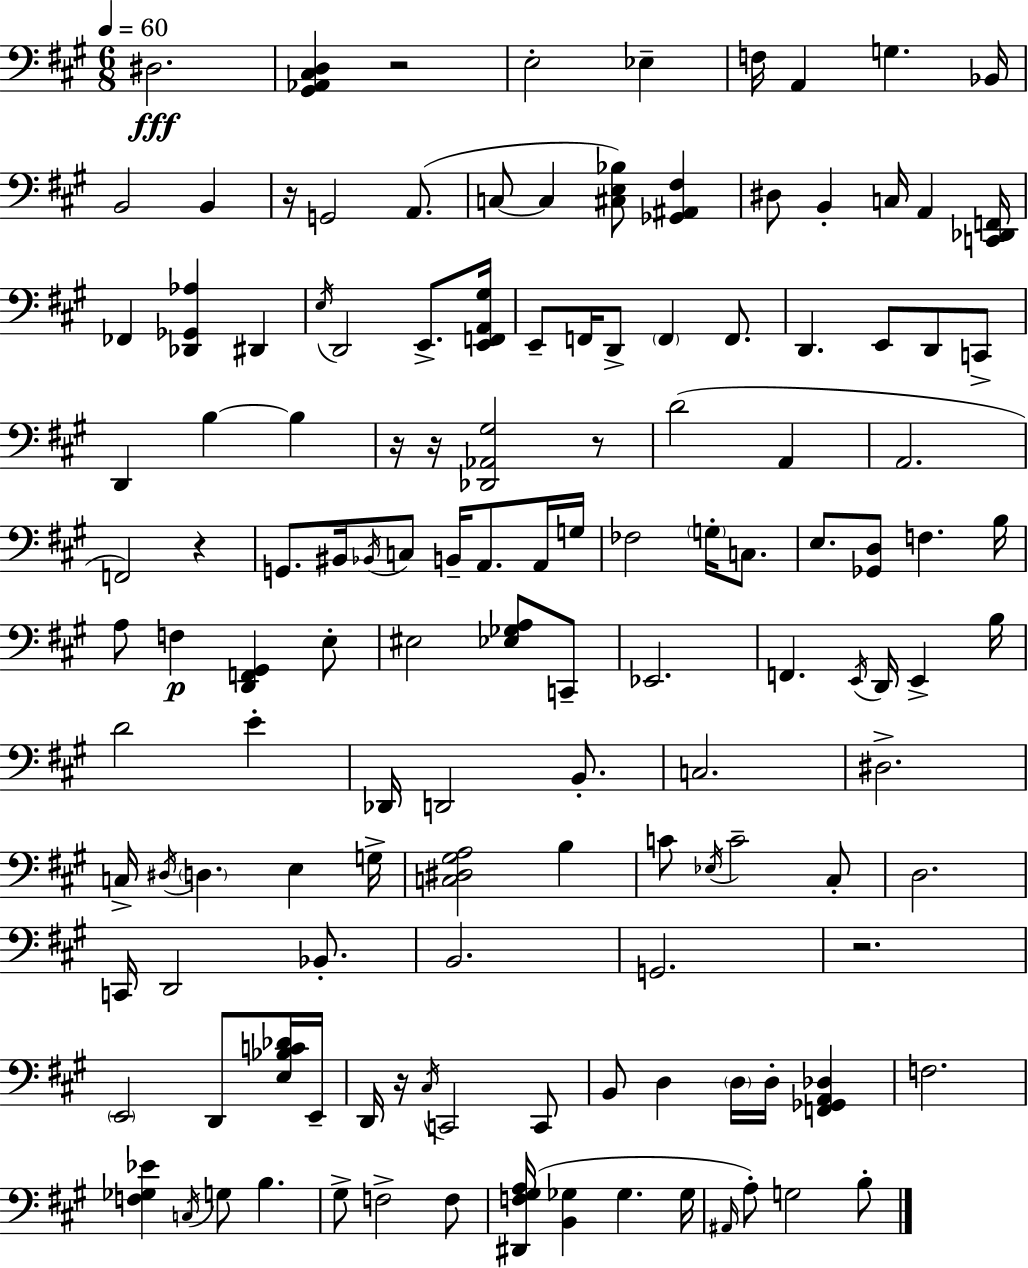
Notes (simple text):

D#3/h. [G#2,Ab2,C#3,D3]/q R/h E3/h Eb3/q F3/s A2/q G3/q. Bb2/s B2/h B2/q R/s G2/h A2/e. C3/e C3/q [C#3,E3,Bb3]/e [Gb2,A#2,F#3]/q D#3/e B2/q C3/s A2/q [C2,Db2,F2]/s Fb2/q [Db2,Gb2,Ab3]/q D#2/q {E3/s} D2/h E2/e. [E2,F2,A2,G#3]/s E2/e F2/s D2/e F2/q F2/e. D2/q. E2/e D2/e C2/e D2/q B3/q B3/q R/s R/s [Db2,Ab2,G#3]/h R/e D4/h A2/q A2/h. F2/h R/q G2/e. B#2/s {Bb2/s} C3/e B2/s A2/e. A2/s G3/s Fb3/h G3/s C3/e. E3/e. [Gb2,D3]/e F3/q. B3/s A3/e F3/q [D2,F2,G#2]/q E3/e E#3/h [Eb3,Gb3,A3]/e C2/e Eb2/h. F2/q. {E2/s} D2/s E2/q B3/s D4/h E4/q Db2/s D2/h B2/e. C3/h. D#3/h. C3/s {D#3/s} D3/q. E3/q G3/s [C3,D#3,G#3,A3]/h B3/q C4/e {Eb3/s} C4/h C#3/e D3/h. C2/s D2/h Bb2/e. B2/h. G2/h. R/h. E2/h D2/e [E3,Bb3,C4,Db4]/s E2/s D2/s R/s {C#3/s} C2/h C2/e B2/e D3/q D3/s D3/s [F2,Gb2,A2,Db3]/q F3/h. [F3,Gb3,Eb4]/q {C3/s} G3/e B3/q. G#3/e F3/h F3/e [D#2,F3,G#3,A3]/s [B2,Gb3]/q Gb3/q. Gb3/s {A#2/s} A3/e G3/h B3/e